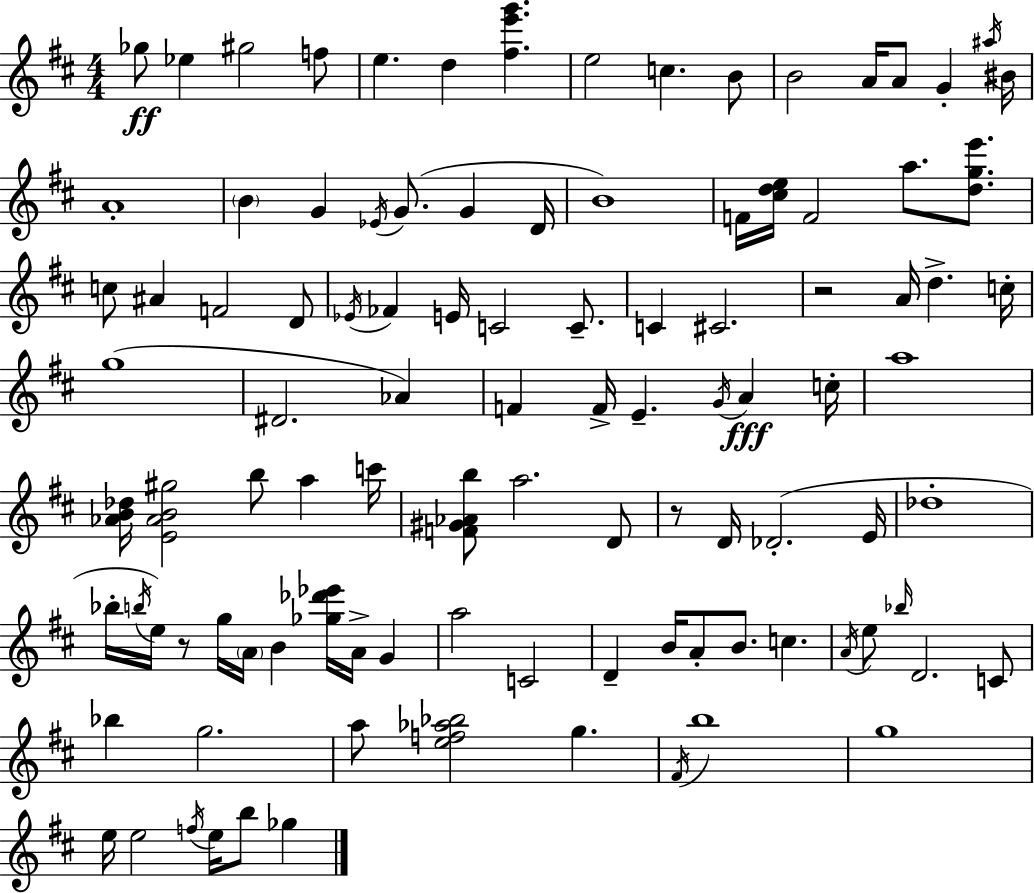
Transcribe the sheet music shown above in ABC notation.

X:1
T:
M:4/4
L:1/8
K:D
!ff!_g _e2 ^g4 =f | e3 d2 [fe'g']3 | e4 =c3 B | B4 A/2 A .G2 {/^a/2} ^B/2 |
.A8 | B2 G2 {/_E/2} (G3/2 G2 D/2 | B8) | =F/2 [cde]/2 =F4 a3/2 [dge']3/2 |
=c ^A2 =F4 D | {/_E/2} _F2 =E/2 =C4 !tenuto!=C3/2 | =C2 ^C6 | z4 A/2 !accent!d3 .=c/2 |
(g8 | ^D6 _A2) | =F2 !accent!=F/2 !tenuto!E3 {/G/2} !fff!A2 .=c/2 | a8 |
[_AB_d]/2 [E_AB^g]4 b =a2 =c'/2 | [=F^G_Ab] =a6 D | z D/2 (._D6 E/2 | ._d8 |
._b/2 {/=b/2} e/2) z g/2 A/2 =B2 [_g_d'_e']/2 !accent!A/2 =G2 | a4 =C4 | !tenuto!D2 B/2 .A B3/2 =c3 | {/A/2} e {_b/2} D6 =C |
_b2 g6 | a [e=f_a_b]4 g3 | {/F/2} b8 | g8 |
e/2 e4 {/=f/2} e/2 b _g2 |]